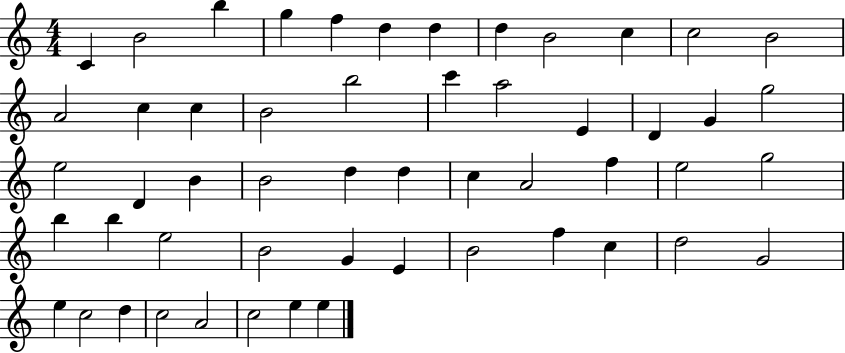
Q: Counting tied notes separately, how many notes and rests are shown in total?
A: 53